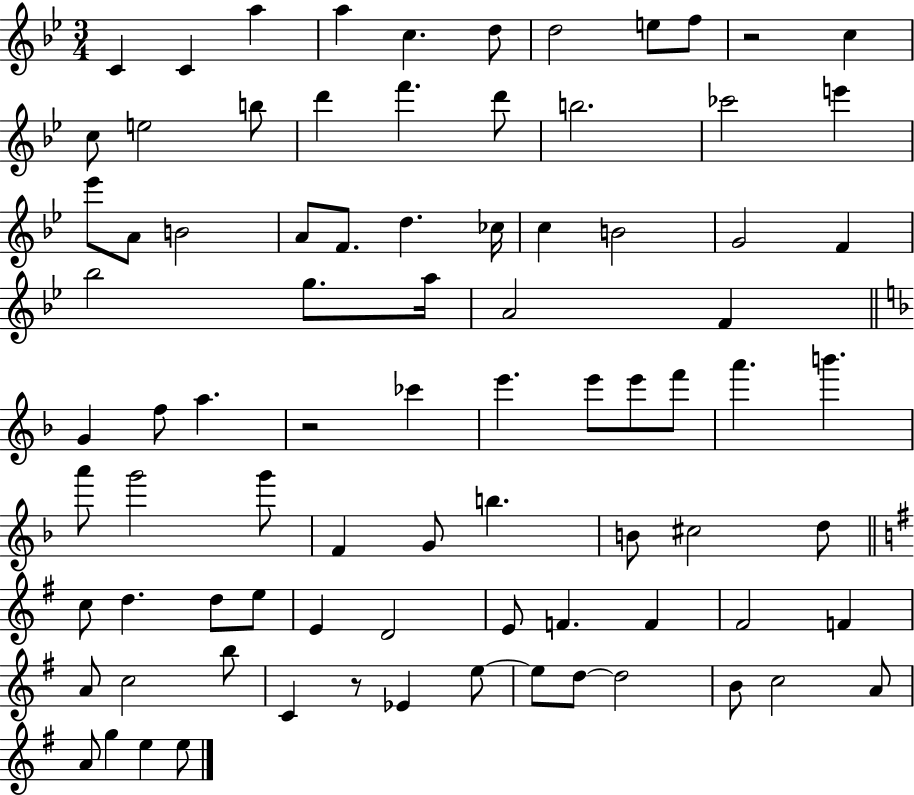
{
  \clef treble
  \numericTimeSignature
  \time 3/4
  \key bes \major
  c'4 c'4 a''4 | a''4 c''4. d''8 | d''2 e''8 f''8 | r2 c''4 | \break c''8 e''2 b''8 | d'''4 f'''4. d'''8 | b''2. | ces'''2 e'''4 | \break ees'''8 a'8 b'2 | a'8 f'8. d''4. ces''16 | c''4 b'2 | g'2 f'4 | \break bes''2 g''8. a''16 | a'2 f'4 | \bar "||" \break \key d \minor g'4 f''8 a''4. | r2 ces'''4 | e'''4. e'''8 e'''8 f'''8 | a'''4. b'''4. | \break a'''8 g'''2 g'''8 | f'4 g'8 b''4. | b'8 cis''2 d''8 | \bar "||" \break \key g \major c''8 d''4. d''8 e''8 | e'4 d'2 | e'8 f'4. f'4 | fis'2 f'4 | \break a'8 c''2 b''8 | c'4 r8 ees'4 e''8~ | e''8 d''8~ d''2 | b'8 c''2 a'8 | \break a'8 g''4 e''4 e''8 | \bar "|."
}